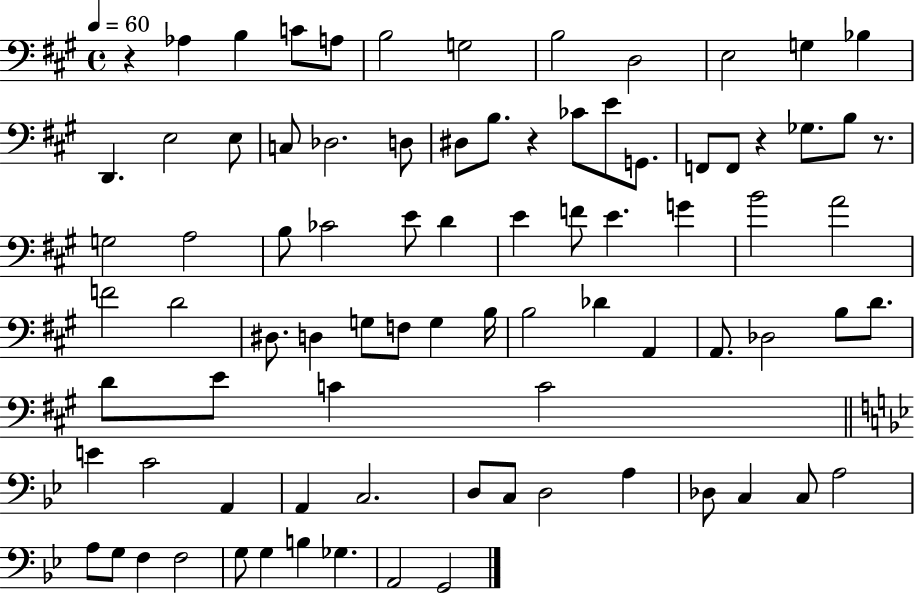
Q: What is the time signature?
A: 4/4